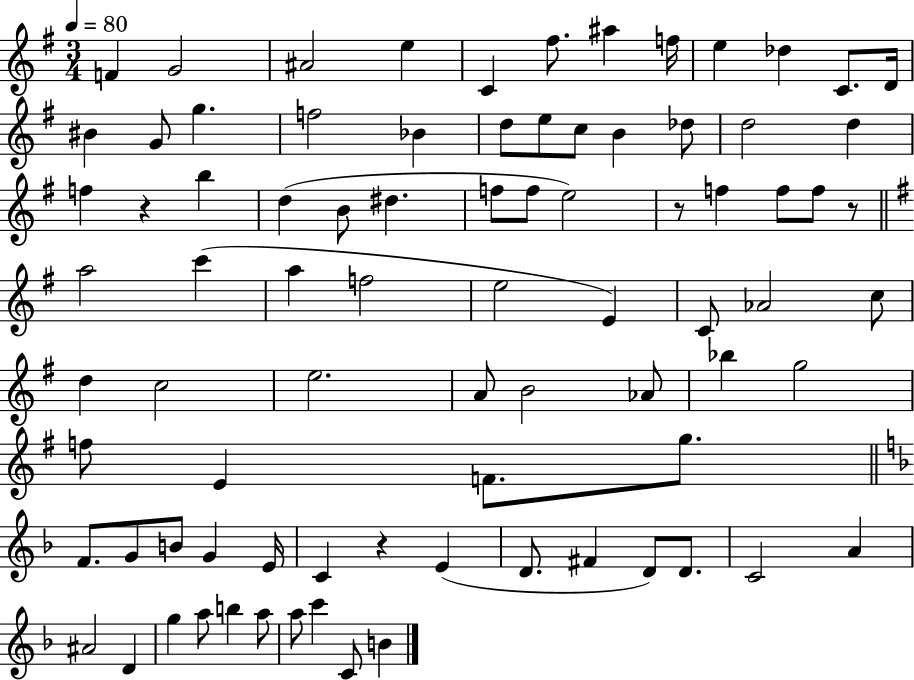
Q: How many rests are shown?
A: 4